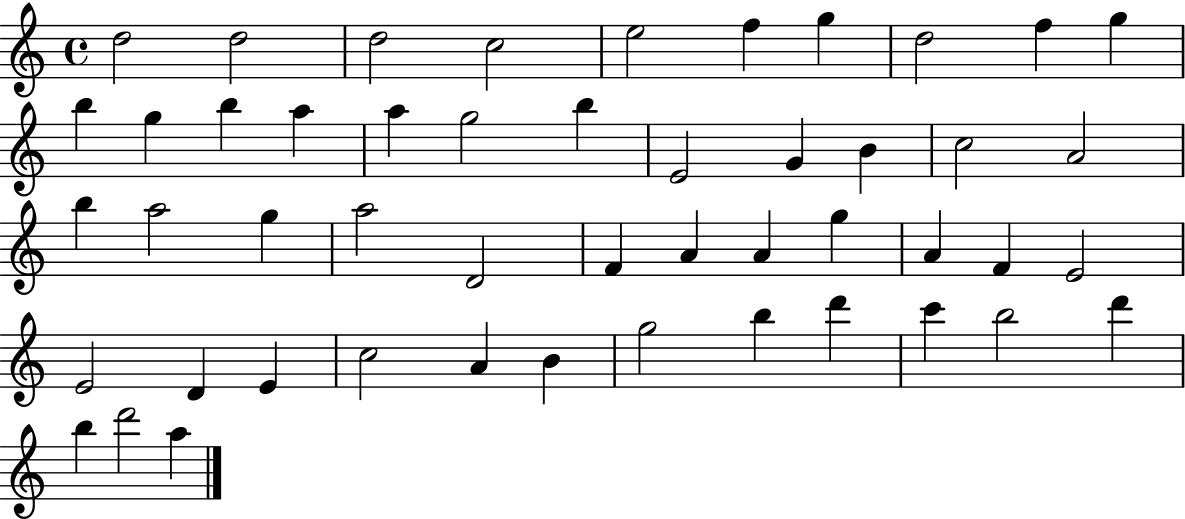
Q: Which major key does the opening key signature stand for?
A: C major